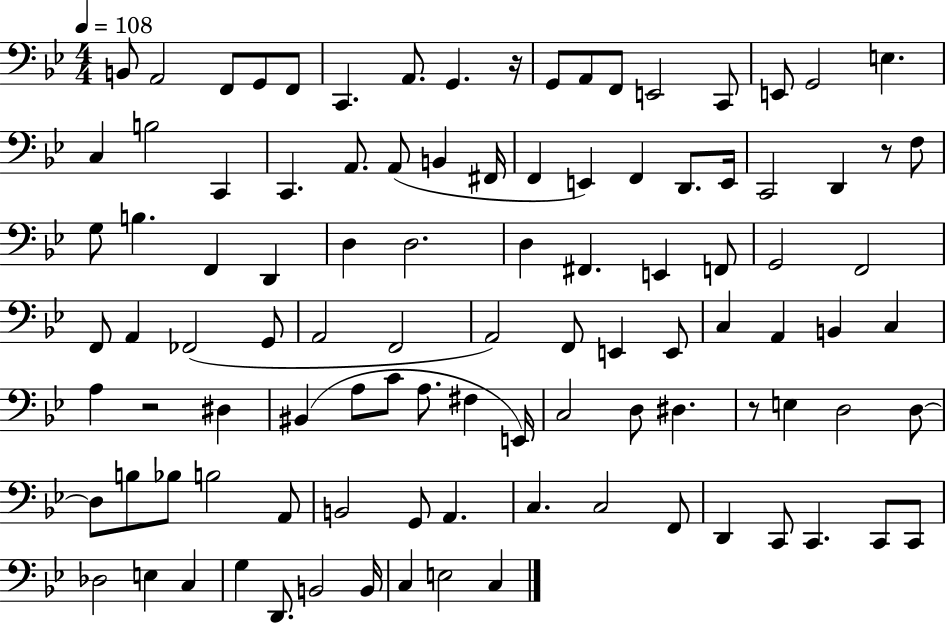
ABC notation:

X:1
T:
M:4/4
L:1/8
Q:1/4=108
K:Bb clef=bass
=B,, A,,4 F,, G,, F,, | C,,3 A,,3/2 G,,3 z/2 | G,, A,, F,, =E,,4 C,, | =E,, G,,4 =E,3 |
C,2 =B,4 C,,2 | C,,3 A,,3/2 (A,, =B,,2 ^F,,/2 | F,,2 =E,,2) F,,2 D,,3/2 =E,,/2 | C,,4 D,,2 z F, |
G, =B,3 F,,2 D,,2 | D,2 D,6 | D,2 ^F,,3 =E,,2 =F,, | G,,4 F,,4 |
F,, A,,2 (_F,,4 G,, | A,,4 F,,4 | A,,4) F,, =E,,2 =E,, | C,2 A,,2 =B,,2 C,2 |
A,2 z4 ^D,2 | (^B,,2 A, C A,3/2 ^F,2 =E,,/2) | C,4 D, ^D,3 | z =E,2 D,4 D,- |
D, =B, _B, =B,4 A,, | =B,,4 G,, A,,3 | C,3 C,4 F,, | D,,2 C,, C,,3 C,, C,, |
_D,4 =E,2 C,2 | G,2 D,,3/2 =B,,4 =B,,/2 | C,2 =E,4 C,2 |]